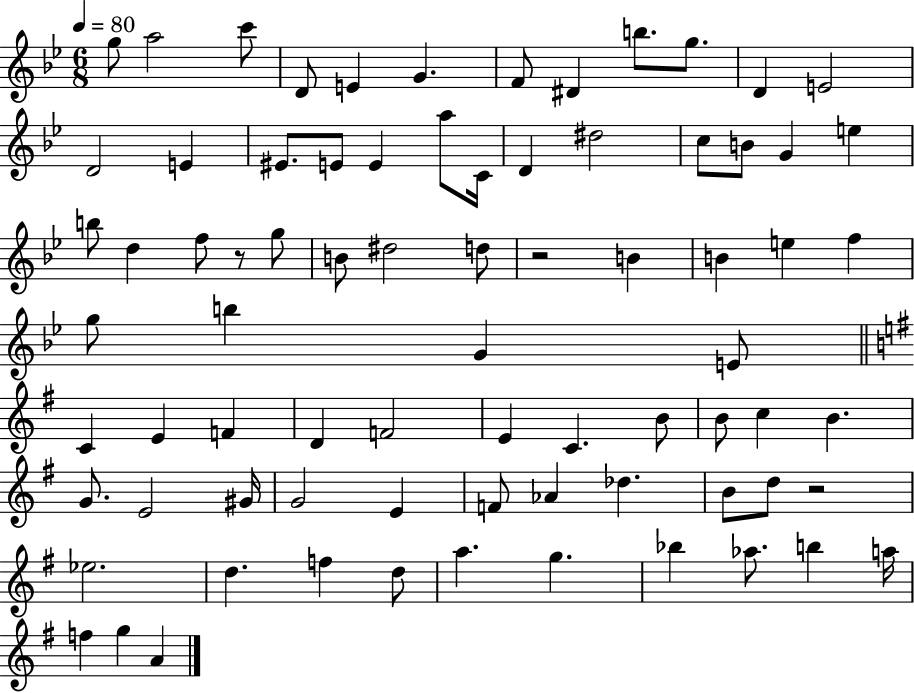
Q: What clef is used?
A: treble